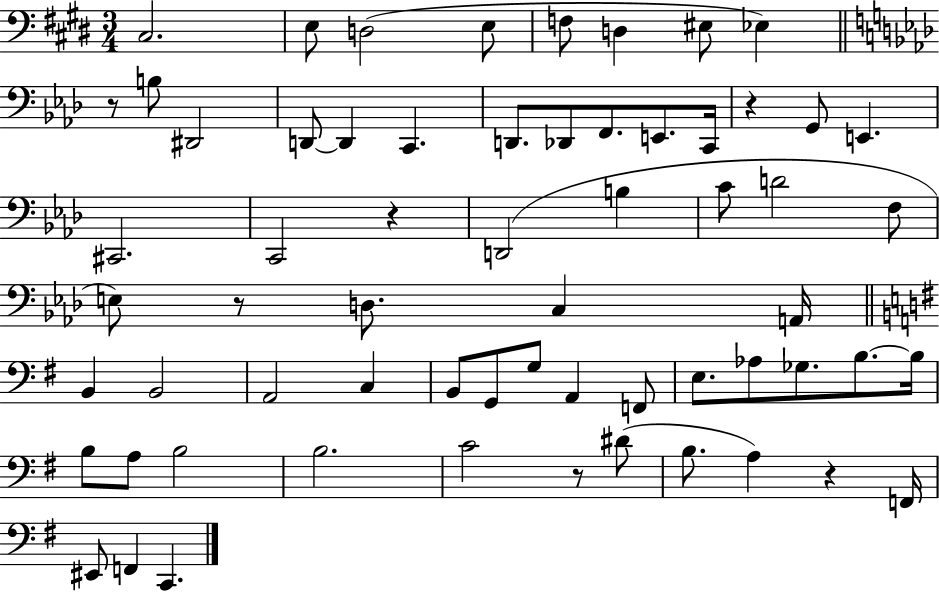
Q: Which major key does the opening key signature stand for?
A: E major